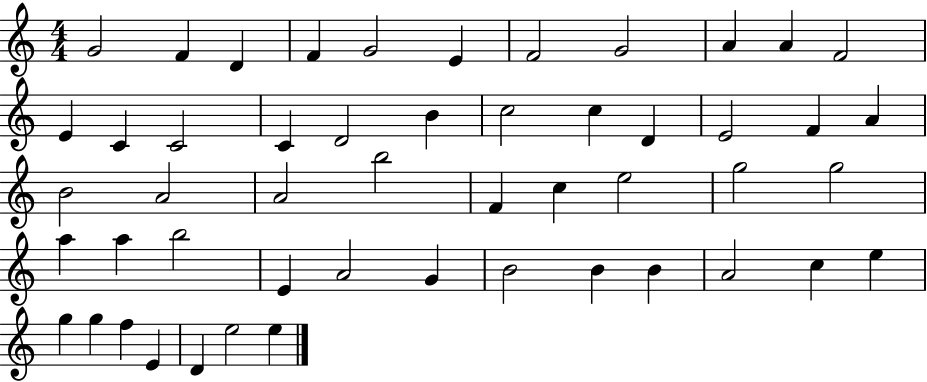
G4/h F4/q D4/q F4/q G4/h E4/q F4/h G4/h A4/q A4/q F4/h E4/q C4/q C4/h C4/q D4/h B4/q C5/h C5/q D4/q E4/h F4/q A4/q B4/h A4/h A4/h B5/h F4/q C5/q E5/h G5/h G5/h A5/q A5/q B5/h E4/q A4/h G4/q B4/h B4/q B4/q A4/h C5/q E5/q G5/q G5/q F5/q E4/q D4/q E5/h E5/q